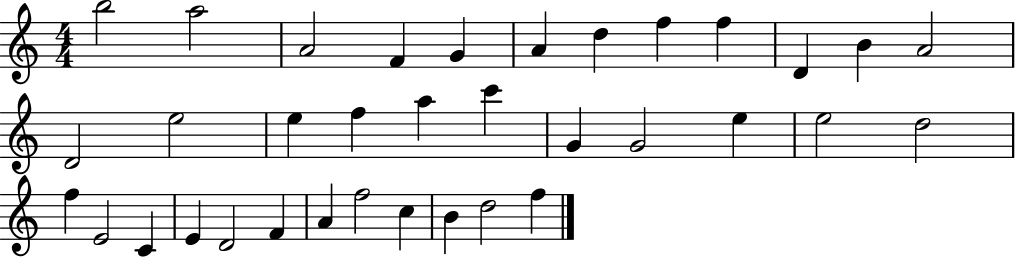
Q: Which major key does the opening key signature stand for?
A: C major